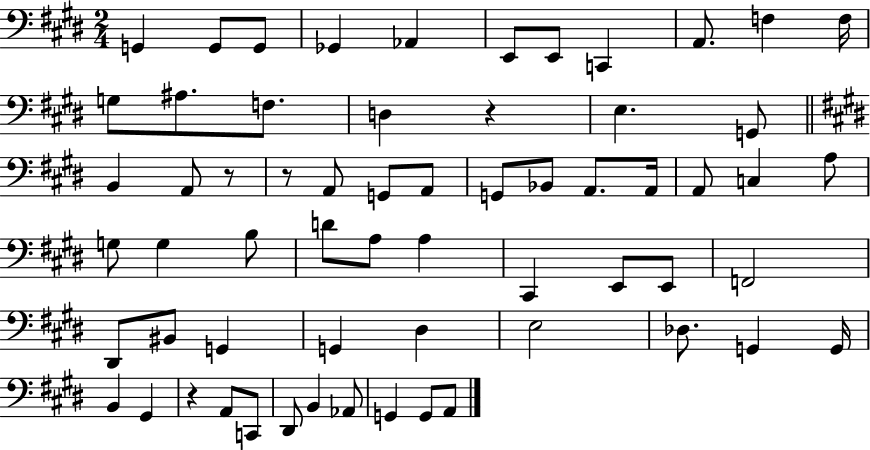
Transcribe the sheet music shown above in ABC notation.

X:1
T:
M:2/4
L:1/8
K:E clef=bass
=G,,2 =G,, =G,, | _G,,2 _A,,2 | E,, E,, =C,,2 | A,,3/2 =F,2 =F,/2 |
=G, ^A,3/2 =F,3/2 | =D,2 z2 | E,3 =G,, ||
K:E clef=bass
B,,2 A,, z | z A,, =G,, A,, | =G,, _B,, A,,3/2 A,,/2 | A,, =C,2 A, |
=G, =G,2 B, | =D A, A,2 | C,,2 E,, E,, | =F,,4 |
D,, ^B,, =G,,2 | =G,,2 D,2 | E,4 | _D,3/2 =G,,2 =G,,/2 |
B,,2 G,,2 | z2 A,, =C,, | D,, B,,2 _A,, | =G,,2 =G,, A,, |]